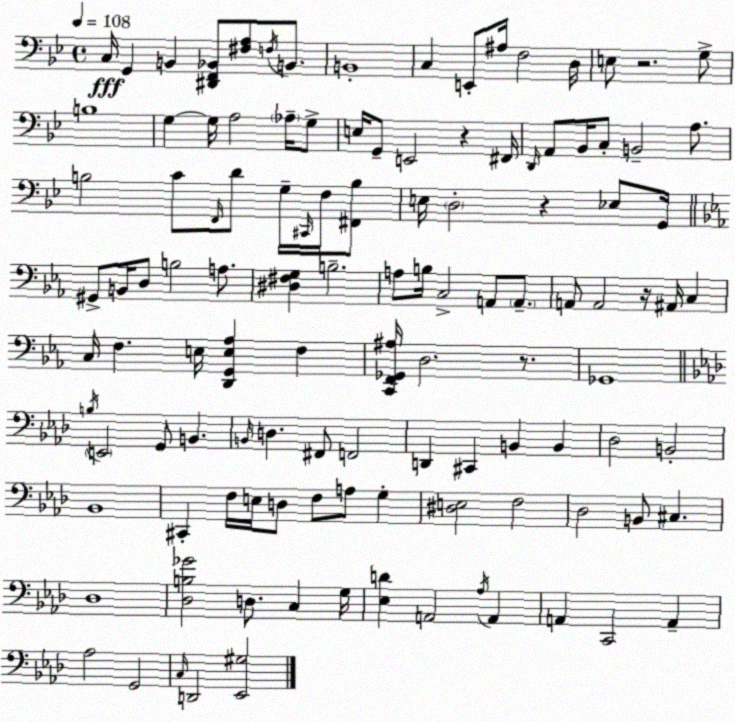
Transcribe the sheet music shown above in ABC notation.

X:1
T:
M:C
L:1/8
Q:1/4=108
K:Bb clef=bass
!fff!C,/2 G,,2 =B,,2 [^D,,F,,_B,,] [^F,A,] {/=F,/2} =B,,3/2 | .=B,,8 | C,2 .=E,, ^A,/2 F,4 D,/2 | =E, z6 !accent!G, |
=B,8 | G,2- G,/2 A,4 !tenuto!_A,/2 !accent!G, | =E,/2 !tenuto!G,, =E,,4 z2 ^F,,/2 | {D,,/2} A,, B,,/2 .C, !tenuto!=B,,4 A,3/2 |
=B,4 C {F,,/2} D !tenuto!G,/2 {^C,,/2} F,/2 [^F,,=B,] | =E,/2 .D,4 z2 _E, G,,/2 ||
K:Eb clef=bass
!accent!^G,, =B,,/2 D, =B,4 =A,3/2 | [^D,^F,G,]2 !tenuto!=B,6 | =A, =B,/2 !accent!C,4 =A,, !tenuto!=A,,3/2 | =A,, =A,,4 z/2 ^A,,/2 C,2 |
C,/2 F,3 =E,/2 [D,,G,,=E,A,]2 F,2 | [C,,F,,_G,,^A,]/2 D,6 z3/2 | _G,,8 ||
K:Ab clef=bass
{/=B,/2} =E,,4 G,, =B,,3 | {=B,,/2} =D,3 ^F,, =F,,4 | =D,,2 ^C,,2 =B,,2 =B,,2 | D,4 .=B,,4 |
B,,8 | .^C,,2 F,/2 =E,/2 =D, F, =A, .G,2 | [^D,=E,]4 F,4 | D,4 =B,, ^C,3 |
D,8 | [D,=B,_G]4 =D,3/2 C,2 =G,/2 | [E,=D]2 =A,,4 {/_A,/2} =A,,2 | =A,,2 C,,4 !tenuto!=A,,2 |
A,4 G,,4 | {C,/2} =D,,4 [E,,^G,]4 |]